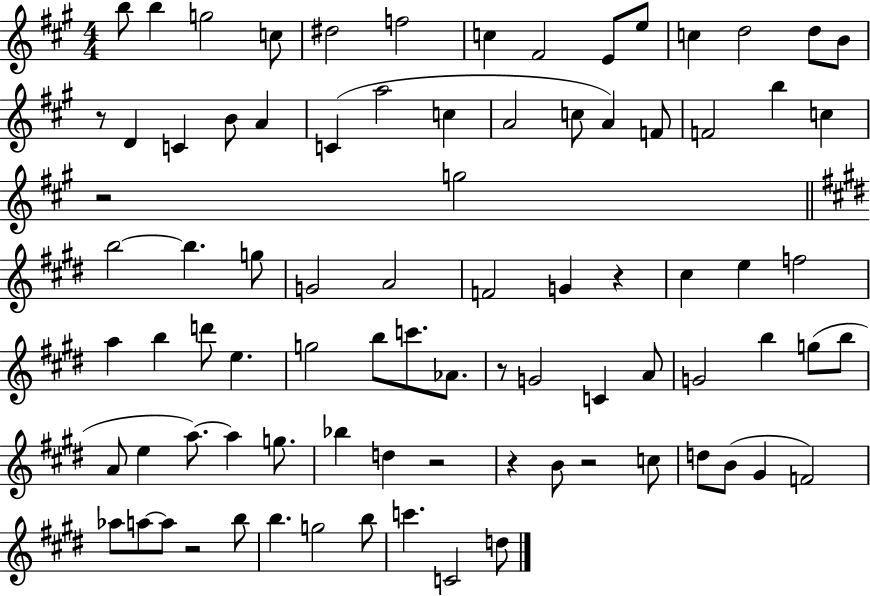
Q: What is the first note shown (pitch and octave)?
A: B5